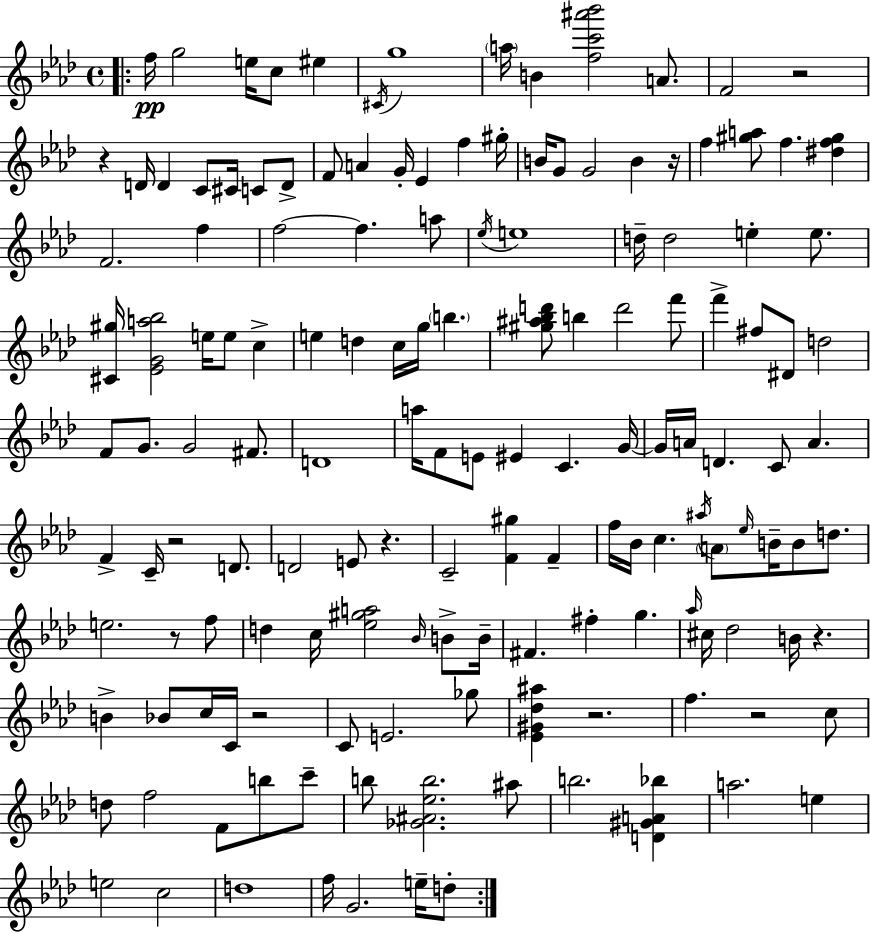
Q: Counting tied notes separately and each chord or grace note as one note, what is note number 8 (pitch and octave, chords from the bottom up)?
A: A5